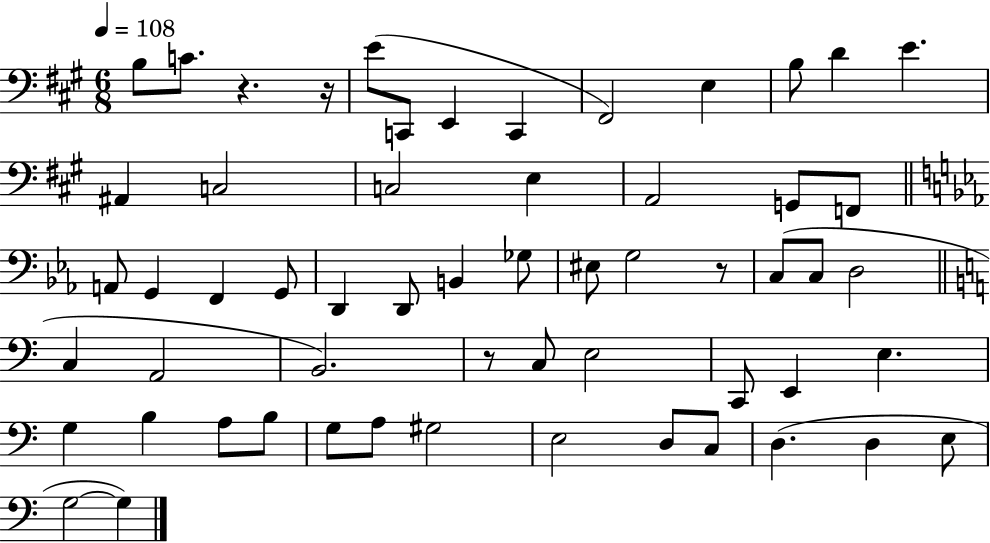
B3/e C4/e. R/q. R/s E4/e C2/e E2/q C2/q F#2/h E3/q B3/e D4/q E4/q. A#2/q C3/h C3/h E3/q A2/h G2/e F2/e A2/e G2/q F2/q G2/e D2/q D2/e B2/q Gb3/e E#3/e G3/h R/e C3/e C3/e D3/h C3/q A2/h B2/h. R/e C3/e E3/h C2/e E2/q E3/q. G3/q B3/q A3/e B3/e G3/e A3/e G#3/h E3/h D3/e C3/e D3/q. D3/q E3/e G3/h G3/q